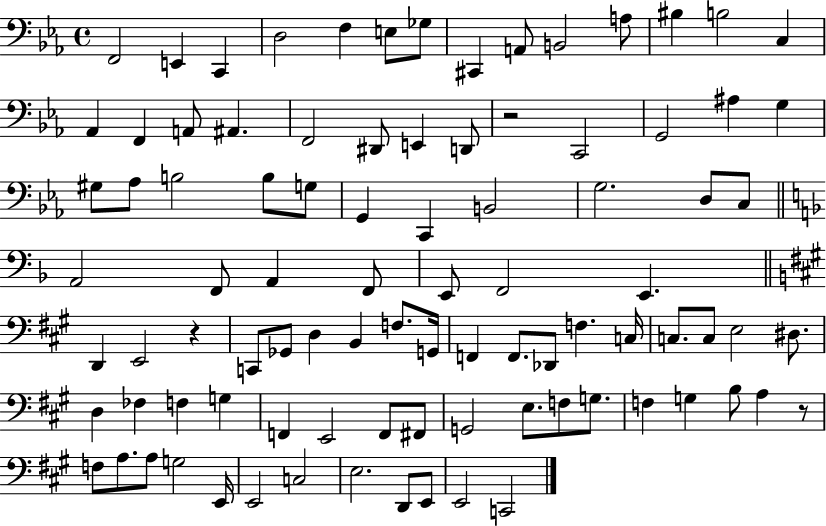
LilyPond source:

{
  \clef bass
  \time 4/4
  \defaultTimeSignature
  \key ees \major
  f,2 e,4 c,4 | d2 f4 e8 ges8 | cis,4 a,8 b,2 a8 | bis4 b2 c4 | \break aes,4 f,4 a,8 ais,4. | f,2 dis,8 e,4 d,8 | r2 c,2 | g,2 ais4 g4 | \break gis8 aes8 b2 b8 g8 | g,4 c,4 b,2 | g2. d8 c8 | \bar "||" \break \key f \major a,2 f,8 a,4 f,8 | e,8 f,2 e,4. | \bar "||" \break \key a \major d,4 e,2 r4 | c,8 ges,8 d4 b,4 f8. g,16 | f,4 f,8. des,8 f4. c16 | c8. c8 e2 dis8. | \break d4 fes4 f4 g4 | f,4 e,2 f,8 fis,8 | g,2 e8. f8 g8. | f4 g4 b8 a4 r8 | \break f8 a8. a8 g2 e,16 | e,2 c2 | e2. d,8 e,8 | e,2 c,2 | \break \bar "|."
}